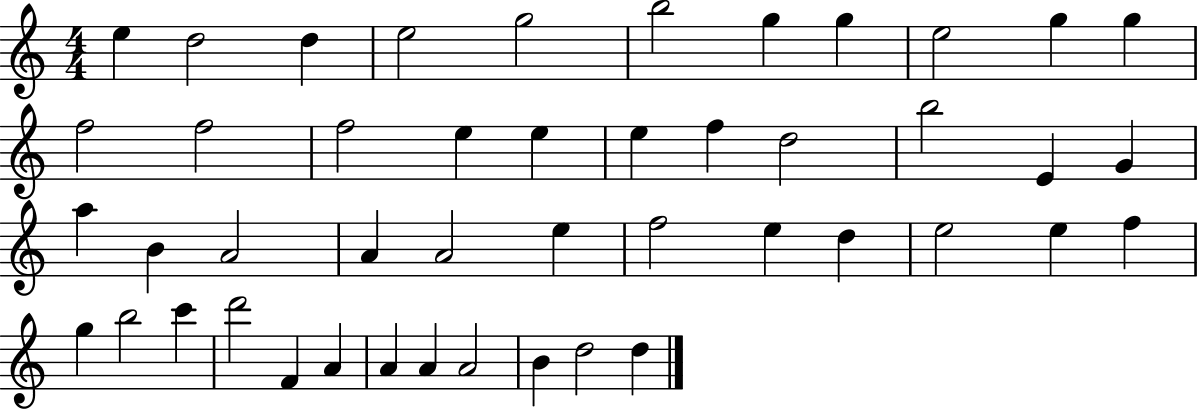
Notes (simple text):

E5/q D5/h D5/q E5/h G5/h B5/h G5/q G5/q E5/h G5/q G5/q F5/h F5/h F5/h E5/q E5/q E5/q F5/q D5/h B5/h E4/q G4/q A5/q B4/q A4/h A4/q A4/h E5/q F5/h E5/q D5/q E5/h E5/q F5/q G5/q B5/h C6/q D6/h F4/q A4/q A4/q A4/q A4/h B4/q D5/h D5/q